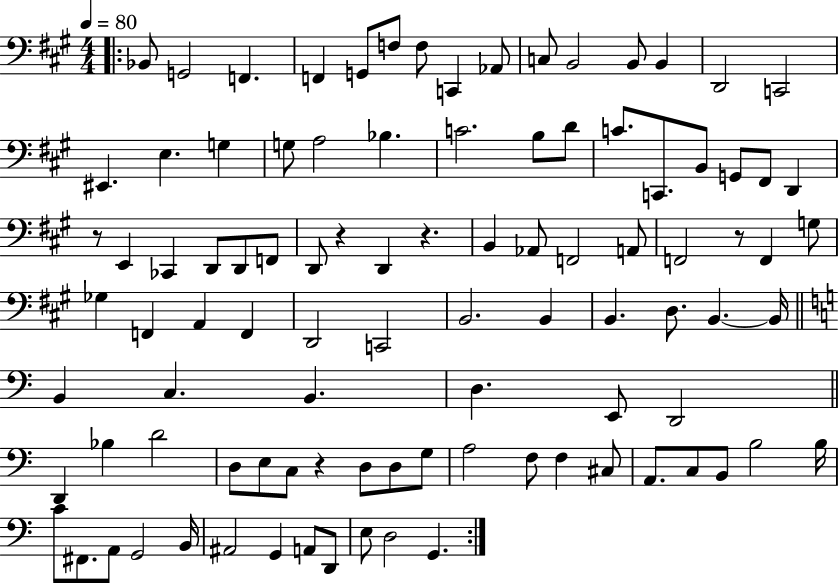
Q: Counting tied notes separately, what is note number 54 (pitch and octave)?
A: D3